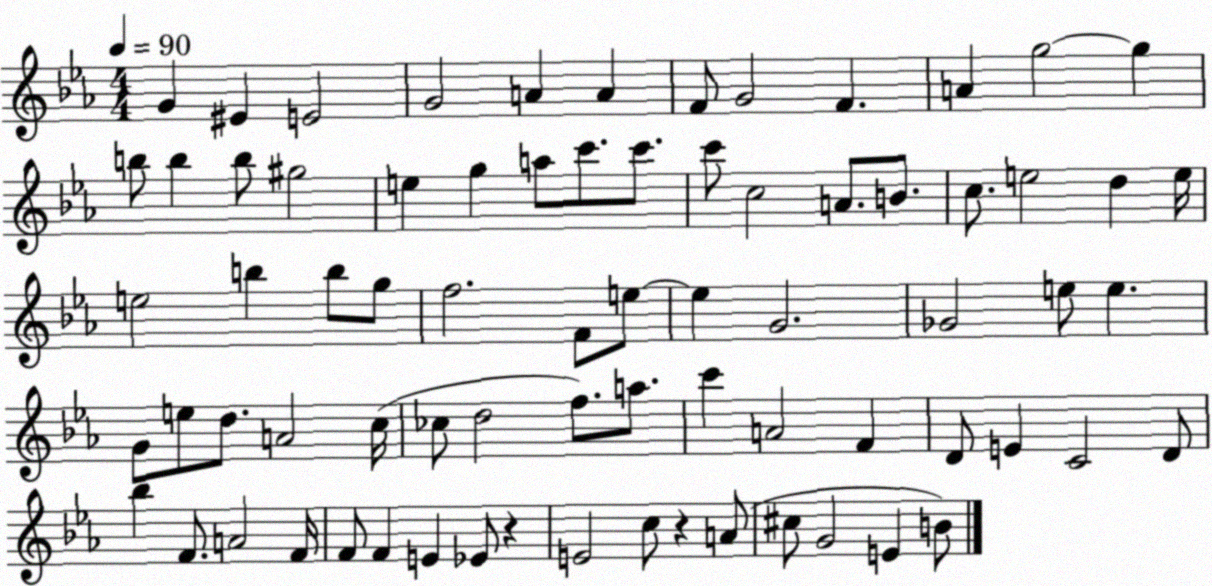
X:1
T:
M:4/4
L:1/8
Q:1/4=90
K:Eb
G2 ^E2 =E4 | G4 =A2 =A2 | F G4 F3 | =A2 g4- g2 |
=b =b2 =b ^g4 | =e2 g2 =a c'3/2 c'3/2 | c' c4 =A3/2 =B3/2 | c3/2 =e4 d2 =e/2 |
=e4 =b2 =b g | f6 F =e- | =e2 G6 | _G4 =e =e3 |
G =e d3/2 =A4 (c/2 | _c d4 f3/2) =a3/2 | c'2 =A4 F2 | D =E2 C4 D |
b2 F3/2 =A4 F/2 | F F2 =E2 _E z2 | =E4 c z2 (=A | ^c G4 =E2 =B) |]